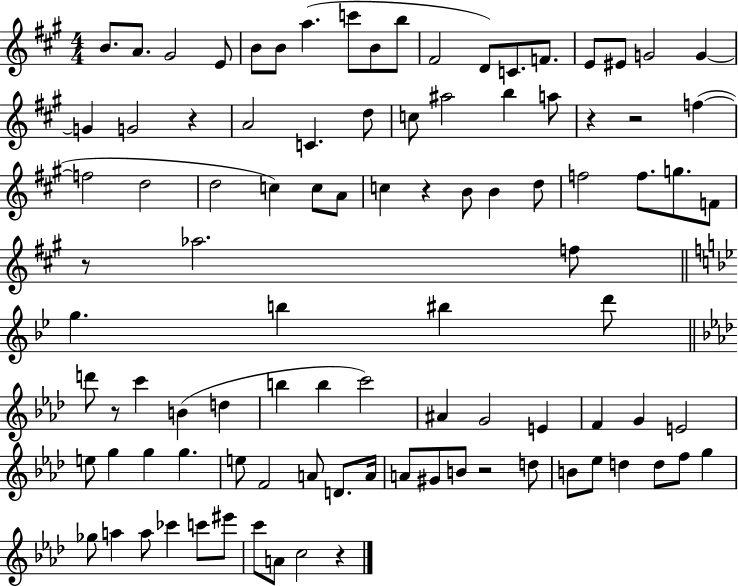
X:1
T:
M:4/4
L:1/8
K:A
B3/2 A3/2 G4 E | B B (a3 =c' B b | F4 D) =C3/2 =F3/2 | E ^E =G4 =G2- |
=G2 =G4 z2 | A4 =C3 d | =c ^a4 b2 =a | z2 z4 (=f2- |
=f4 d4 | d4 =c2) =c A | =c2 z2 B B2 d | =f4 =f3/2 =g3/2 =F |
z _a6 =f ||
K:Gm
g3 =b2 ^b2 d' ||
K:Ab
=d' z c'2 (=B2 =d2 | =b2 =b2 c'4) | ^A2 G4 =E2 | F2 G2 =E4 |
=e g2 g2 g3 | =e F4 =A =D3/2 =A/2 | =A ^G =B z4 =d | =B e =d2 =d f g2 |
_g =a2 =a _c'2 =c' ^e' | c' =A c4 z2 |]